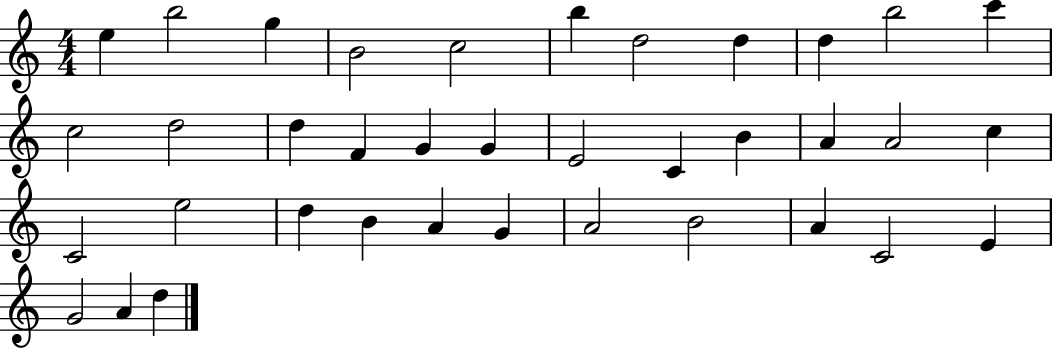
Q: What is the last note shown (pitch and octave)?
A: D5